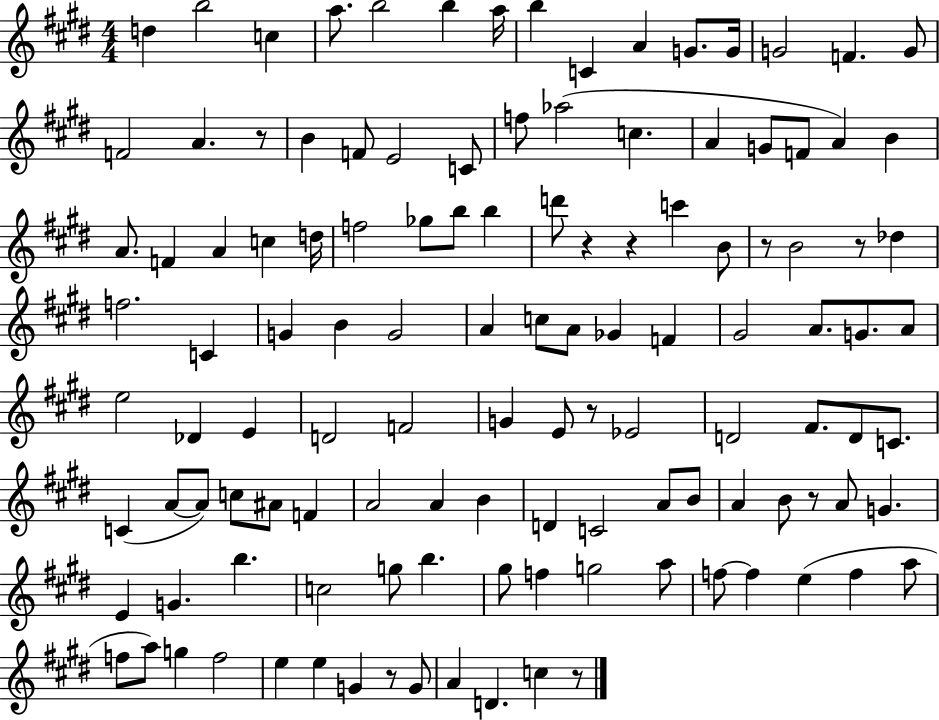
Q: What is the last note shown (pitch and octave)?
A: C5